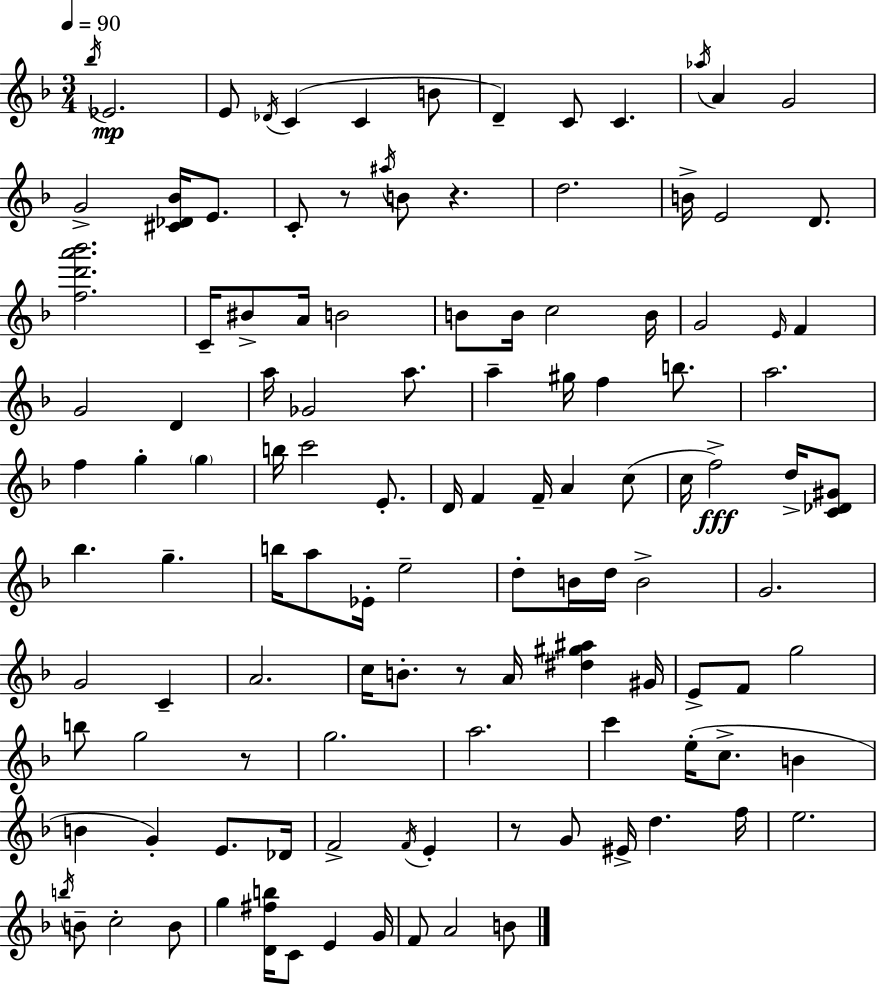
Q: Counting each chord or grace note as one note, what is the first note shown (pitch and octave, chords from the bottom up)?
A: Bb5